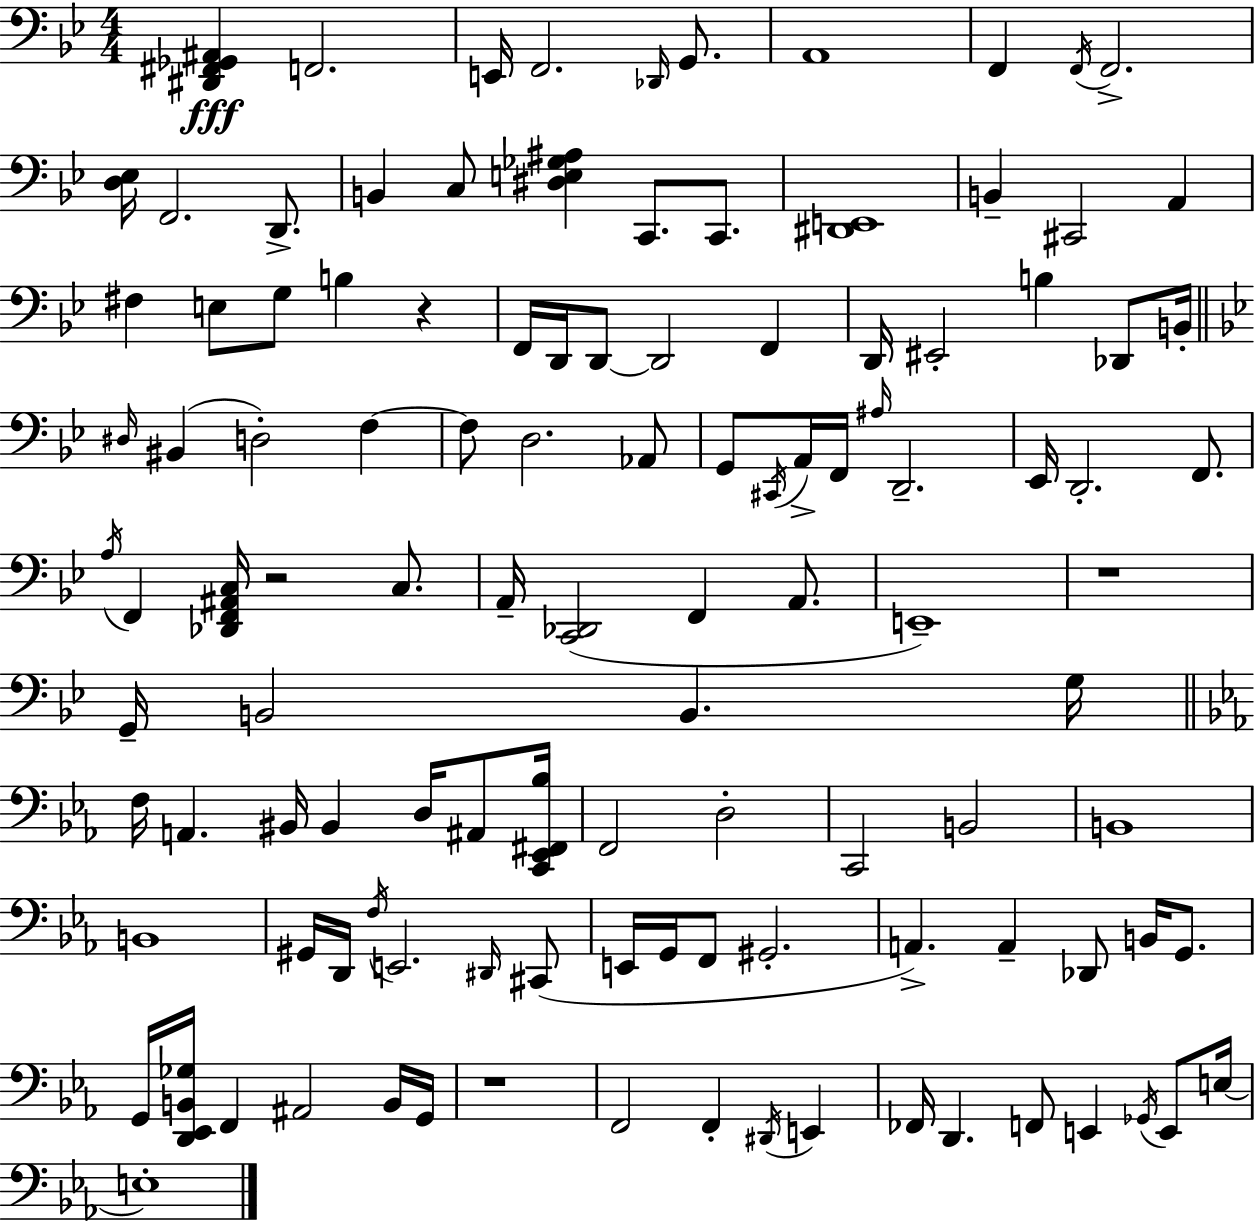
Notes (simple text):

[D#2,F#2,Gb2,A#2]/q F2/h. E2/s F2/h. {Db2/s} G2/e. A2/w F2/q {F2/s} F2/h. [D3,Eb3]/s F2/h. D2/e. B2/q C3/e [D#3,E3,Gb3,A#3]/q C2/e. C2/e. [D#2,E2]/w B2/q C#2/h A2/q F#3/q E3/e G3/e B3/q R/q F2/s D2/s D2/e D2/h F2/q D2/s E#2/h B3/q Db2/e B2/s {D#3/s} B#2/q D3/h F3/q F3/e D3/h. Ab2/e G2/e {C#2/s} A2/s F2/s {A#3/s} D2/h. Eb2/s D2/h. F2/e. {A3/s} F2/q [Db2,F2,A#2,C3]/s R/h C3/e. A2/s [C2,Db2]/h F2/q A2/e. E2/w R/w G2/s B2/h B2/q. G3/s F3/s A2/q. B#2/s B#2/q D3/s A#2/e [C2,Eb2,F#2,Bb3]/s F2/h D3/h C2/h B2/h B2/w B2/w G#2/s D2/s {F3/s} E2/h. {D#2/s} C#2/e E2/s G2/s F2/e G#2/h. A2/q. A2/q Db2/e B2/s G2/e. G2/s [D2,Eb2,B2,Gb3]/s F2/q A#2/h B2/s G2/s R/w F2/h F2/q {D#2/s} E2/q Fb2/s D2/q. F2/e E2/q {Gb2/s} E2/e E3/s E3/w